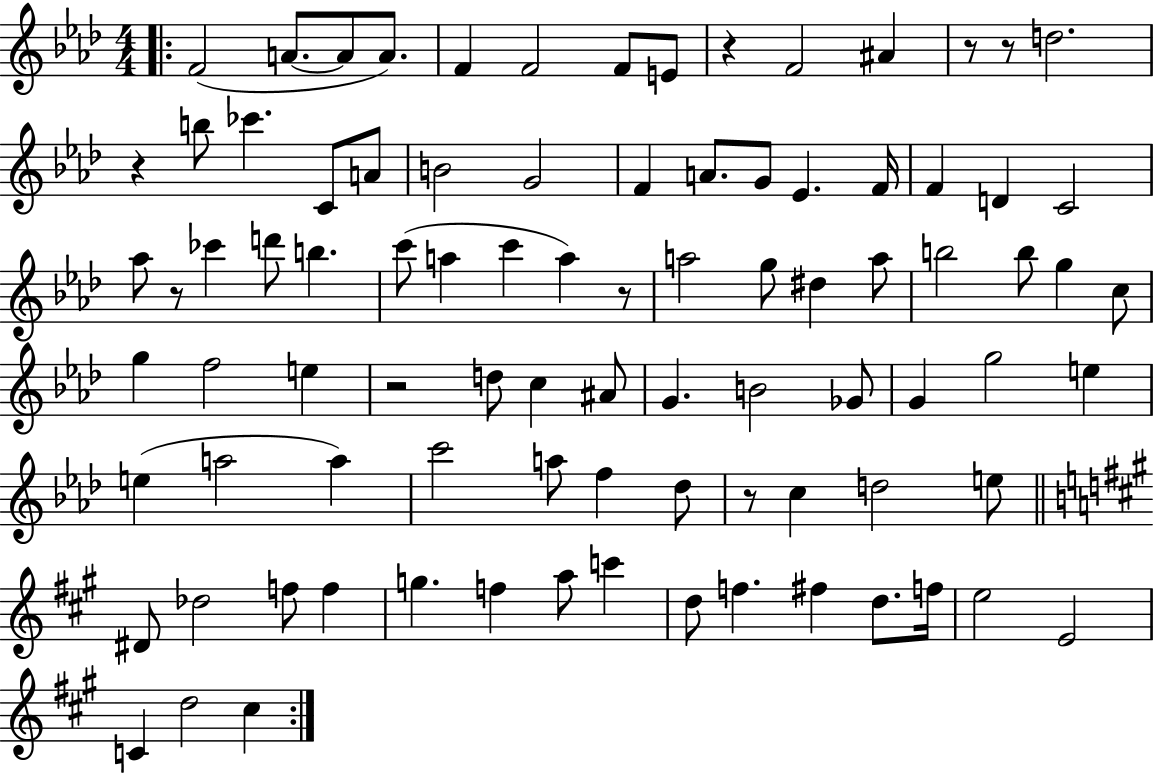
{
  \clef treble
  \numericTimeSignature
  \time 4/4
  \key aes \major
  \repeat volta 2 { \bar ".|:" f'2( a'8.~ a'8 a'8.) | f'4 f'2 f'8 e'8 | r4 f'2 ais'4 | r8 r8 d''2. | \break r4 b''8 ces'''4. c'8 a'8 | b'2 g'2 | f'4 a'8. g'8 ees'4. f'16 | f'4 d'4 c'2 | \break aes''8 r8 ces'''4 d'''8 b''4. | c'''8( a''4 c'''4 a''4) r8 | a''2 g''8 dis''4 a''8 | b''2 b''8 g''4 c''8 | \break g''4 f''2 e''4 | r2 d''8 c''4 ais'8 | g'4. b'2 ges'8 | g'4 g''2 e''4 | \break e''4( a''2 a''4) | c'''2 a''8 f''4 des''8 | r8 c''4 d''2 e''8 | \bar "||" \break \key a \major dis'8 des''2 f''8 f''4 | g''4. f''4 a''8 c'''4 | d''8 f''4. fis''4 d''8. f''16 | e''2 e'2 | \break c'4 d''2 cis''4 | }
}